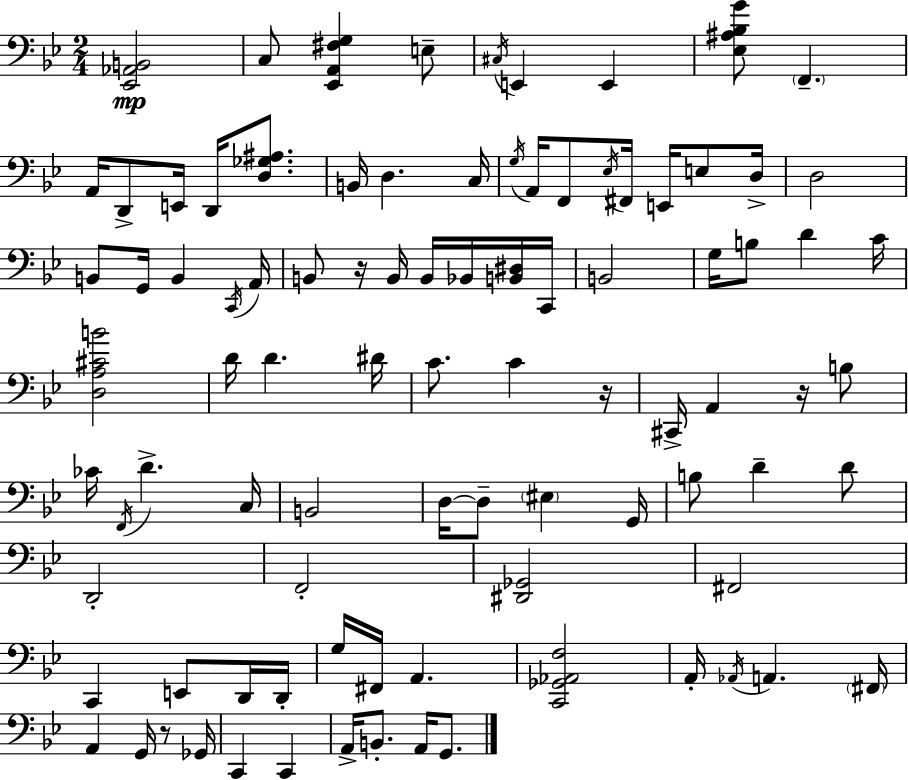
[Eb2,Ab2,B2]/h C3/e [Eb2,A2,F#3,G3]/q E3/e {C#3/s} E2/q E2/q [Eb3,A#3,Bb3,G4]/e F2/q. A2/s D2/e E2/s D2/s [D3,Gb3,A#3]/e. B2/s D3/q. C3/s {G3/s} A2/s F2/e {Eb3/s} F#2/s E2/s E3/e D3/s D3/h B2/e G2/s B2/q {C2/s} A2/s B2/e R/s B2/s B2/s Bb2/s [B2,D#3]/s C2/s B2/h G3/s B3/e D4/q C4/s [D3,A3,C#4,B4]/h D4/s D4/q. D#4/s C4/e. C4/q R/s C#2/s A2/q R/s B3/e Cb4/s {F2/s} D4/q. C3/s B2/h D3/s D3/e E#3/q G2/s B3/e D4/q D4/e D2/h F2/h [D#2,Gb2]/h F#2/h C2/q E2/e D2/s D2/s G3/s F#2/s A2/q. [C2,Gb2,Ab2,F3]/h A2/s {Ab2/s} A2/q. F#2/s A2/q G2/s R/e Gb2/s C2/q C2/q A2/s B2/e. A2/s G2/e.